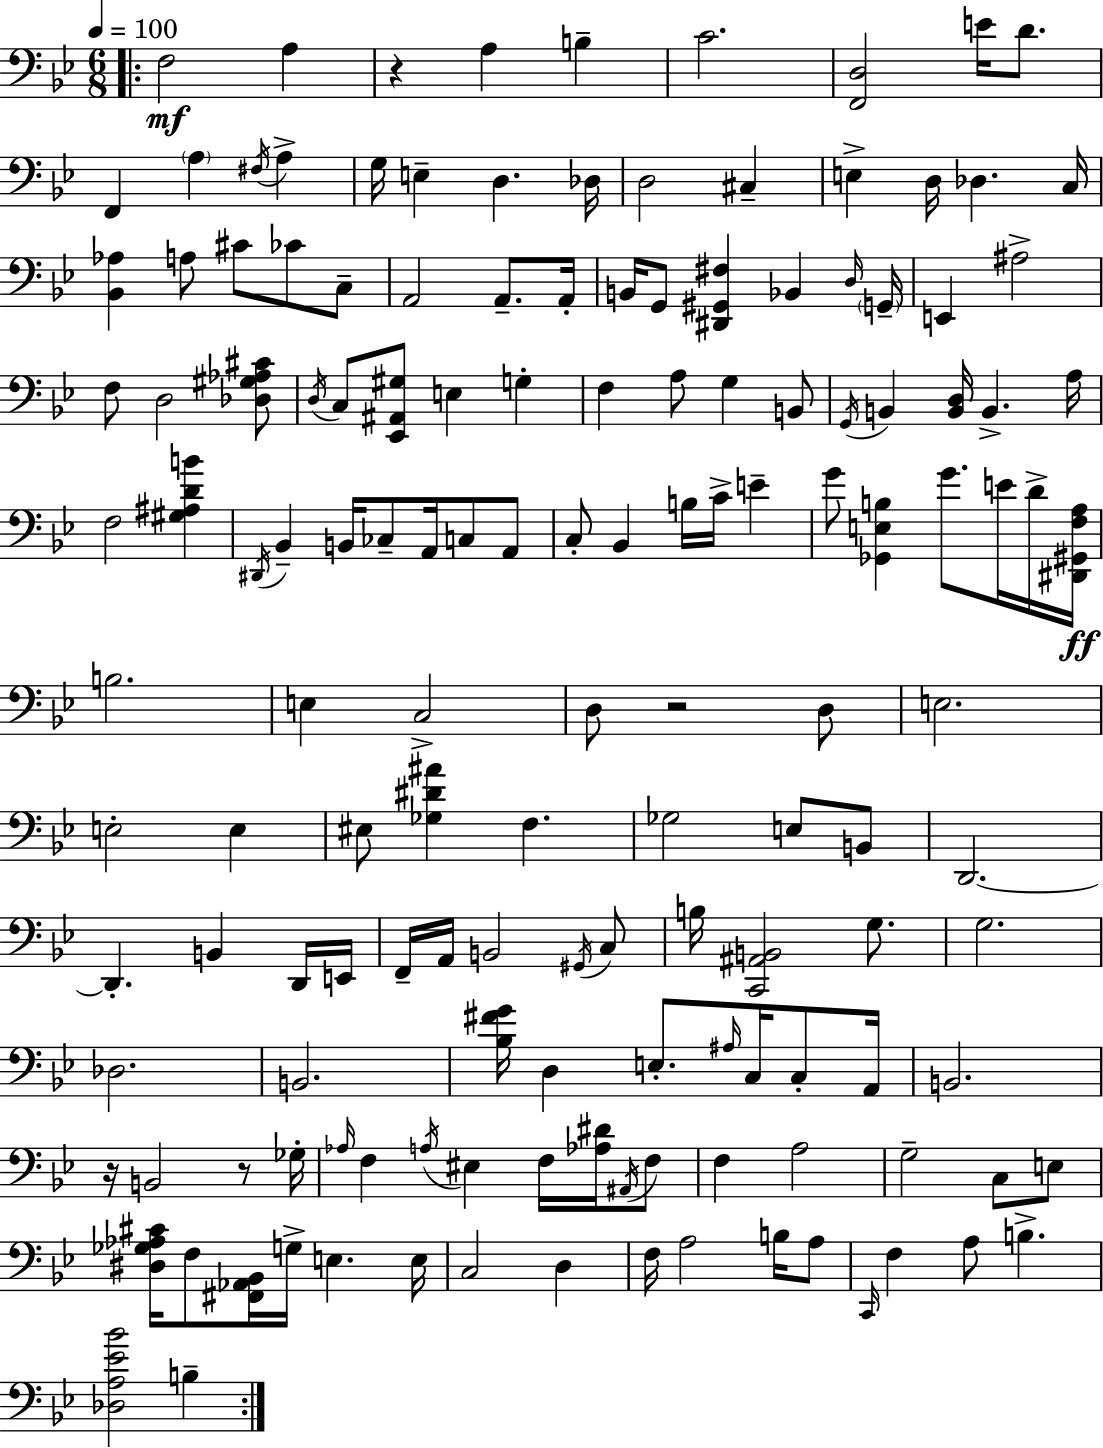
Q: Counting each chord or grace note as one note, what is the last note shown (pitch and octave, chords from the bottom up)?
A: B3